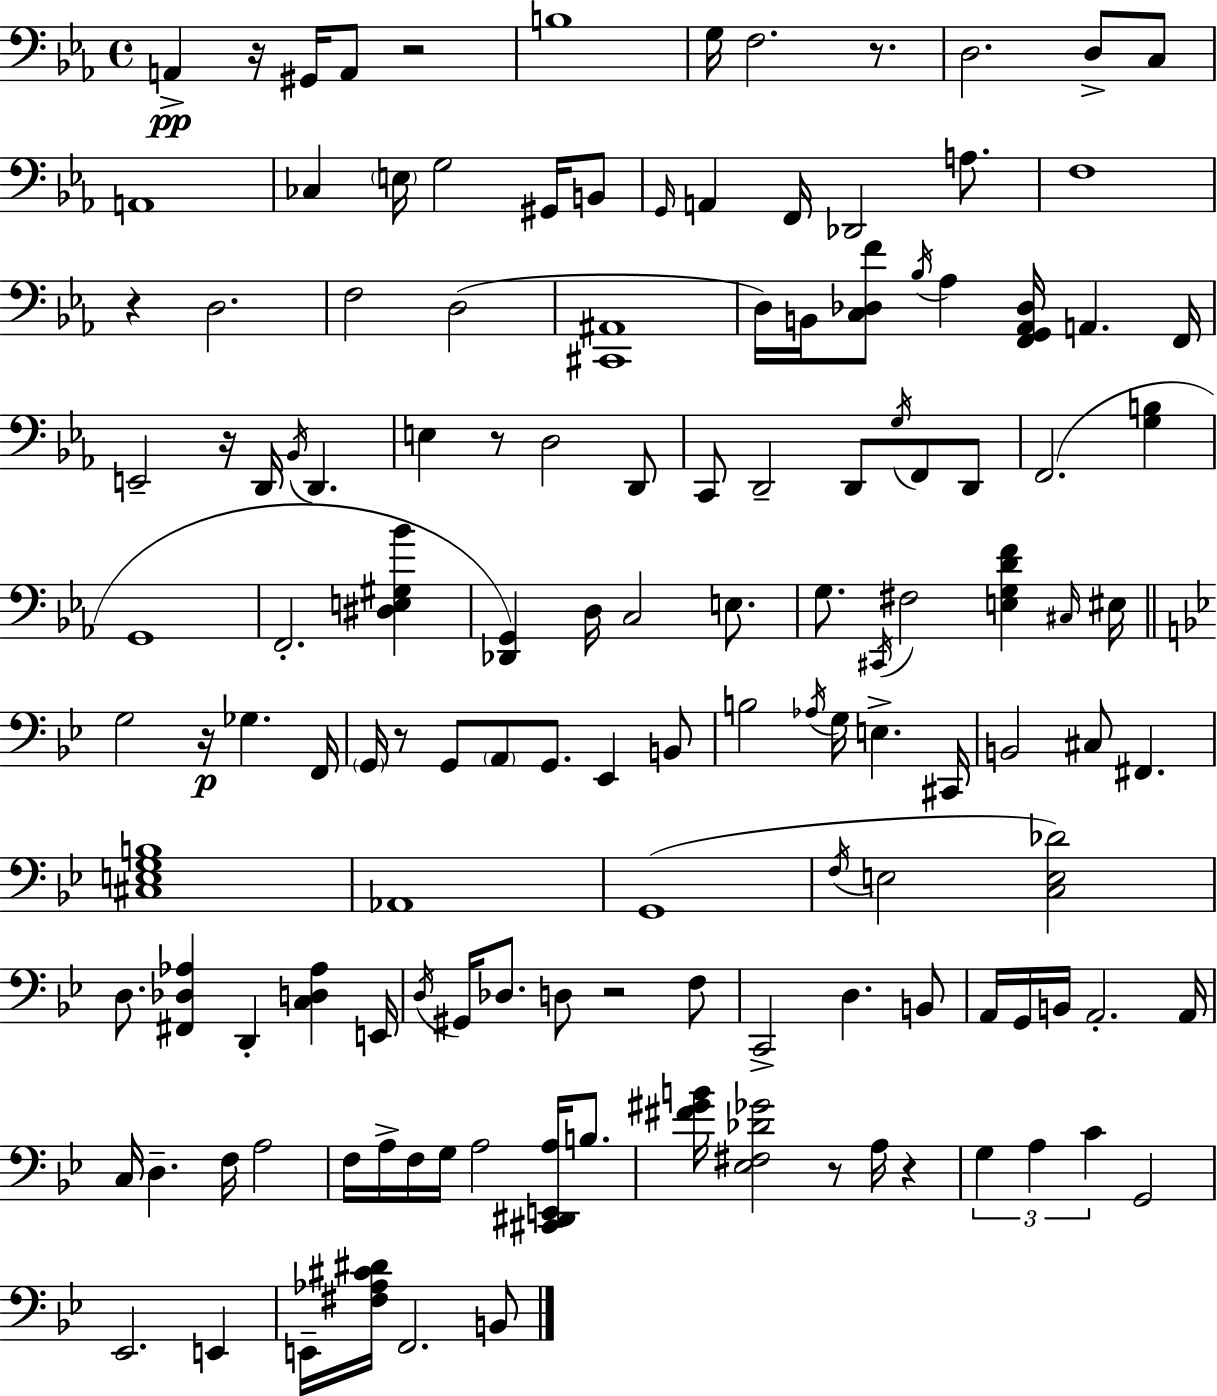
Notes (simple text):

A2/q R/s G#2/s A2/e R/h B3/w G3/s F3/h. R/e. D3/h. D3/e C3/e A2/w Cb3/q E3/s G3/h G#2/s B2/e {G2/s} A2/q F2/s Db2/h A3/e. F3/w R/q D3/h. F3/h D3/h [C#2,A#2]/w D3/s B2/s [C3,Db3,F4]/e {Bb3/s} Ab3/q [F2,G2,Ab2,Db3]/s A2/q. F2/s E2/h R/s D2/s {Bb2/s} D2/q. E3/q R/e D3/h D2/e C2/e D2/h D2/e {G3/s} F2/e D2/e F2/h. [G3,B3]/q G2/w F2/h. [D#3,E3,G#3,Bb4]/q [Db2,G2]/q D3/s C3/h E3/e. G3/e. {C#2/s} F#3/h [E3,G3,D4,F4]/q {C#3/s} E#3/s G3/h R/s Gb3/q. F2/s G2/s R/e G2/e A2/e G2/e. Eb2/q B2/e B3/h {Ab3/s} G3/s E3/q. C#2/s B2/h C#3/e F#2/q. [C#3,E3,G3,B3]/w Ab2/w G2/w {F3/s} E3/h [C3,E3,Db4]/h D3/e. [F#2,Db3,Ab3]/q D2/q [C3,D3,Ab3]/q E2/s {D3/s} G#2/s Db3/e. D3/e R/h F3/e C2/h D3/q. B2/e A2/s G2/s B2/s A2/h. A2/s C3/s D3/q. F3/s A3/h F3/s A3/s F3/s G3/s A3/h [C#2,D#2,E2,A3]/s B3/e. [F#4,G#4,B4]/s [Eb3,F#3,Db4,Gb4]/h R/e A3/s R/q 3(G3/q A3/q C4/q) G2/h Eb2/h. E2/q E2/s [F#3,Ab3,C#4,D#4]/s F2/h. B2/e